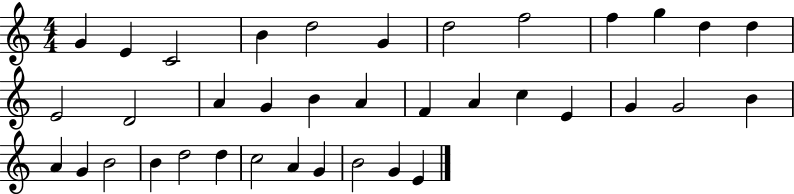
X:1
T:
M:4/4
L:1/8
K:C
G2 E2 C4 | B2 d4 G2 | d4 f4 | f2 g2 d2 d2 |
E4 D4 | A2 G2 B2 A2 | F2 A2 c2 E2 | G2 G4 B2 |
A2 G2 B4 | B2 d4 d2 | c4 A2 G2 | B4 G2 E2 |]